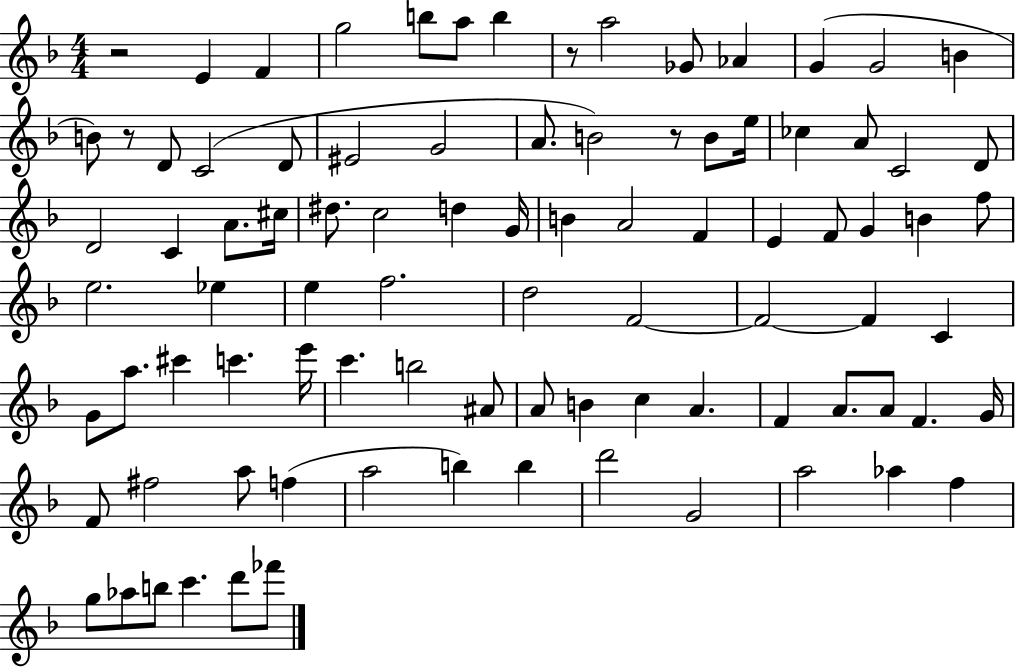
{
  \clef treble
  \numericTimeSignature
  \time 4/4
  \key f \major
  r2 e'4 f'4 | g''2 b''8 a''8 b''4 | r8 a''2 ges'8 aes'4 | g'4( g'2 b'4 | \break b'8) r8 d'8 c'2( d'8 | eis'2 g'2 | a'8. b'2) r8 b'8 e''16 | ces''4 a'8 c'2 d'8 | \break d'2 c'4 a'8. cis''16 | dis''8. c''2 d''4 g'16 | b'4 a'2 f'4 | e'4 f'8 g'4 b'4 f''8 | \break e''2. ees''4 | e''4 f''2. | d''2 f'2~ | f'2~ f'4 c'4 | \break g'8 a''8. cis'''4 c'''4. e'''16 | c'''4. b''2 ais'8 | a'8 b'4 c''4 a'4. | f'4 a'8. a'8 f'4. g'16 | \break f'8 fis''2 a''8 f''4( | a''2 b''4) b''4 | d'''2 g'2 | a''2 aes''4 f''4 | \break g''8 aes''8 b''8 c'''4. d'''8 fes'''8 | \bar "|."
}